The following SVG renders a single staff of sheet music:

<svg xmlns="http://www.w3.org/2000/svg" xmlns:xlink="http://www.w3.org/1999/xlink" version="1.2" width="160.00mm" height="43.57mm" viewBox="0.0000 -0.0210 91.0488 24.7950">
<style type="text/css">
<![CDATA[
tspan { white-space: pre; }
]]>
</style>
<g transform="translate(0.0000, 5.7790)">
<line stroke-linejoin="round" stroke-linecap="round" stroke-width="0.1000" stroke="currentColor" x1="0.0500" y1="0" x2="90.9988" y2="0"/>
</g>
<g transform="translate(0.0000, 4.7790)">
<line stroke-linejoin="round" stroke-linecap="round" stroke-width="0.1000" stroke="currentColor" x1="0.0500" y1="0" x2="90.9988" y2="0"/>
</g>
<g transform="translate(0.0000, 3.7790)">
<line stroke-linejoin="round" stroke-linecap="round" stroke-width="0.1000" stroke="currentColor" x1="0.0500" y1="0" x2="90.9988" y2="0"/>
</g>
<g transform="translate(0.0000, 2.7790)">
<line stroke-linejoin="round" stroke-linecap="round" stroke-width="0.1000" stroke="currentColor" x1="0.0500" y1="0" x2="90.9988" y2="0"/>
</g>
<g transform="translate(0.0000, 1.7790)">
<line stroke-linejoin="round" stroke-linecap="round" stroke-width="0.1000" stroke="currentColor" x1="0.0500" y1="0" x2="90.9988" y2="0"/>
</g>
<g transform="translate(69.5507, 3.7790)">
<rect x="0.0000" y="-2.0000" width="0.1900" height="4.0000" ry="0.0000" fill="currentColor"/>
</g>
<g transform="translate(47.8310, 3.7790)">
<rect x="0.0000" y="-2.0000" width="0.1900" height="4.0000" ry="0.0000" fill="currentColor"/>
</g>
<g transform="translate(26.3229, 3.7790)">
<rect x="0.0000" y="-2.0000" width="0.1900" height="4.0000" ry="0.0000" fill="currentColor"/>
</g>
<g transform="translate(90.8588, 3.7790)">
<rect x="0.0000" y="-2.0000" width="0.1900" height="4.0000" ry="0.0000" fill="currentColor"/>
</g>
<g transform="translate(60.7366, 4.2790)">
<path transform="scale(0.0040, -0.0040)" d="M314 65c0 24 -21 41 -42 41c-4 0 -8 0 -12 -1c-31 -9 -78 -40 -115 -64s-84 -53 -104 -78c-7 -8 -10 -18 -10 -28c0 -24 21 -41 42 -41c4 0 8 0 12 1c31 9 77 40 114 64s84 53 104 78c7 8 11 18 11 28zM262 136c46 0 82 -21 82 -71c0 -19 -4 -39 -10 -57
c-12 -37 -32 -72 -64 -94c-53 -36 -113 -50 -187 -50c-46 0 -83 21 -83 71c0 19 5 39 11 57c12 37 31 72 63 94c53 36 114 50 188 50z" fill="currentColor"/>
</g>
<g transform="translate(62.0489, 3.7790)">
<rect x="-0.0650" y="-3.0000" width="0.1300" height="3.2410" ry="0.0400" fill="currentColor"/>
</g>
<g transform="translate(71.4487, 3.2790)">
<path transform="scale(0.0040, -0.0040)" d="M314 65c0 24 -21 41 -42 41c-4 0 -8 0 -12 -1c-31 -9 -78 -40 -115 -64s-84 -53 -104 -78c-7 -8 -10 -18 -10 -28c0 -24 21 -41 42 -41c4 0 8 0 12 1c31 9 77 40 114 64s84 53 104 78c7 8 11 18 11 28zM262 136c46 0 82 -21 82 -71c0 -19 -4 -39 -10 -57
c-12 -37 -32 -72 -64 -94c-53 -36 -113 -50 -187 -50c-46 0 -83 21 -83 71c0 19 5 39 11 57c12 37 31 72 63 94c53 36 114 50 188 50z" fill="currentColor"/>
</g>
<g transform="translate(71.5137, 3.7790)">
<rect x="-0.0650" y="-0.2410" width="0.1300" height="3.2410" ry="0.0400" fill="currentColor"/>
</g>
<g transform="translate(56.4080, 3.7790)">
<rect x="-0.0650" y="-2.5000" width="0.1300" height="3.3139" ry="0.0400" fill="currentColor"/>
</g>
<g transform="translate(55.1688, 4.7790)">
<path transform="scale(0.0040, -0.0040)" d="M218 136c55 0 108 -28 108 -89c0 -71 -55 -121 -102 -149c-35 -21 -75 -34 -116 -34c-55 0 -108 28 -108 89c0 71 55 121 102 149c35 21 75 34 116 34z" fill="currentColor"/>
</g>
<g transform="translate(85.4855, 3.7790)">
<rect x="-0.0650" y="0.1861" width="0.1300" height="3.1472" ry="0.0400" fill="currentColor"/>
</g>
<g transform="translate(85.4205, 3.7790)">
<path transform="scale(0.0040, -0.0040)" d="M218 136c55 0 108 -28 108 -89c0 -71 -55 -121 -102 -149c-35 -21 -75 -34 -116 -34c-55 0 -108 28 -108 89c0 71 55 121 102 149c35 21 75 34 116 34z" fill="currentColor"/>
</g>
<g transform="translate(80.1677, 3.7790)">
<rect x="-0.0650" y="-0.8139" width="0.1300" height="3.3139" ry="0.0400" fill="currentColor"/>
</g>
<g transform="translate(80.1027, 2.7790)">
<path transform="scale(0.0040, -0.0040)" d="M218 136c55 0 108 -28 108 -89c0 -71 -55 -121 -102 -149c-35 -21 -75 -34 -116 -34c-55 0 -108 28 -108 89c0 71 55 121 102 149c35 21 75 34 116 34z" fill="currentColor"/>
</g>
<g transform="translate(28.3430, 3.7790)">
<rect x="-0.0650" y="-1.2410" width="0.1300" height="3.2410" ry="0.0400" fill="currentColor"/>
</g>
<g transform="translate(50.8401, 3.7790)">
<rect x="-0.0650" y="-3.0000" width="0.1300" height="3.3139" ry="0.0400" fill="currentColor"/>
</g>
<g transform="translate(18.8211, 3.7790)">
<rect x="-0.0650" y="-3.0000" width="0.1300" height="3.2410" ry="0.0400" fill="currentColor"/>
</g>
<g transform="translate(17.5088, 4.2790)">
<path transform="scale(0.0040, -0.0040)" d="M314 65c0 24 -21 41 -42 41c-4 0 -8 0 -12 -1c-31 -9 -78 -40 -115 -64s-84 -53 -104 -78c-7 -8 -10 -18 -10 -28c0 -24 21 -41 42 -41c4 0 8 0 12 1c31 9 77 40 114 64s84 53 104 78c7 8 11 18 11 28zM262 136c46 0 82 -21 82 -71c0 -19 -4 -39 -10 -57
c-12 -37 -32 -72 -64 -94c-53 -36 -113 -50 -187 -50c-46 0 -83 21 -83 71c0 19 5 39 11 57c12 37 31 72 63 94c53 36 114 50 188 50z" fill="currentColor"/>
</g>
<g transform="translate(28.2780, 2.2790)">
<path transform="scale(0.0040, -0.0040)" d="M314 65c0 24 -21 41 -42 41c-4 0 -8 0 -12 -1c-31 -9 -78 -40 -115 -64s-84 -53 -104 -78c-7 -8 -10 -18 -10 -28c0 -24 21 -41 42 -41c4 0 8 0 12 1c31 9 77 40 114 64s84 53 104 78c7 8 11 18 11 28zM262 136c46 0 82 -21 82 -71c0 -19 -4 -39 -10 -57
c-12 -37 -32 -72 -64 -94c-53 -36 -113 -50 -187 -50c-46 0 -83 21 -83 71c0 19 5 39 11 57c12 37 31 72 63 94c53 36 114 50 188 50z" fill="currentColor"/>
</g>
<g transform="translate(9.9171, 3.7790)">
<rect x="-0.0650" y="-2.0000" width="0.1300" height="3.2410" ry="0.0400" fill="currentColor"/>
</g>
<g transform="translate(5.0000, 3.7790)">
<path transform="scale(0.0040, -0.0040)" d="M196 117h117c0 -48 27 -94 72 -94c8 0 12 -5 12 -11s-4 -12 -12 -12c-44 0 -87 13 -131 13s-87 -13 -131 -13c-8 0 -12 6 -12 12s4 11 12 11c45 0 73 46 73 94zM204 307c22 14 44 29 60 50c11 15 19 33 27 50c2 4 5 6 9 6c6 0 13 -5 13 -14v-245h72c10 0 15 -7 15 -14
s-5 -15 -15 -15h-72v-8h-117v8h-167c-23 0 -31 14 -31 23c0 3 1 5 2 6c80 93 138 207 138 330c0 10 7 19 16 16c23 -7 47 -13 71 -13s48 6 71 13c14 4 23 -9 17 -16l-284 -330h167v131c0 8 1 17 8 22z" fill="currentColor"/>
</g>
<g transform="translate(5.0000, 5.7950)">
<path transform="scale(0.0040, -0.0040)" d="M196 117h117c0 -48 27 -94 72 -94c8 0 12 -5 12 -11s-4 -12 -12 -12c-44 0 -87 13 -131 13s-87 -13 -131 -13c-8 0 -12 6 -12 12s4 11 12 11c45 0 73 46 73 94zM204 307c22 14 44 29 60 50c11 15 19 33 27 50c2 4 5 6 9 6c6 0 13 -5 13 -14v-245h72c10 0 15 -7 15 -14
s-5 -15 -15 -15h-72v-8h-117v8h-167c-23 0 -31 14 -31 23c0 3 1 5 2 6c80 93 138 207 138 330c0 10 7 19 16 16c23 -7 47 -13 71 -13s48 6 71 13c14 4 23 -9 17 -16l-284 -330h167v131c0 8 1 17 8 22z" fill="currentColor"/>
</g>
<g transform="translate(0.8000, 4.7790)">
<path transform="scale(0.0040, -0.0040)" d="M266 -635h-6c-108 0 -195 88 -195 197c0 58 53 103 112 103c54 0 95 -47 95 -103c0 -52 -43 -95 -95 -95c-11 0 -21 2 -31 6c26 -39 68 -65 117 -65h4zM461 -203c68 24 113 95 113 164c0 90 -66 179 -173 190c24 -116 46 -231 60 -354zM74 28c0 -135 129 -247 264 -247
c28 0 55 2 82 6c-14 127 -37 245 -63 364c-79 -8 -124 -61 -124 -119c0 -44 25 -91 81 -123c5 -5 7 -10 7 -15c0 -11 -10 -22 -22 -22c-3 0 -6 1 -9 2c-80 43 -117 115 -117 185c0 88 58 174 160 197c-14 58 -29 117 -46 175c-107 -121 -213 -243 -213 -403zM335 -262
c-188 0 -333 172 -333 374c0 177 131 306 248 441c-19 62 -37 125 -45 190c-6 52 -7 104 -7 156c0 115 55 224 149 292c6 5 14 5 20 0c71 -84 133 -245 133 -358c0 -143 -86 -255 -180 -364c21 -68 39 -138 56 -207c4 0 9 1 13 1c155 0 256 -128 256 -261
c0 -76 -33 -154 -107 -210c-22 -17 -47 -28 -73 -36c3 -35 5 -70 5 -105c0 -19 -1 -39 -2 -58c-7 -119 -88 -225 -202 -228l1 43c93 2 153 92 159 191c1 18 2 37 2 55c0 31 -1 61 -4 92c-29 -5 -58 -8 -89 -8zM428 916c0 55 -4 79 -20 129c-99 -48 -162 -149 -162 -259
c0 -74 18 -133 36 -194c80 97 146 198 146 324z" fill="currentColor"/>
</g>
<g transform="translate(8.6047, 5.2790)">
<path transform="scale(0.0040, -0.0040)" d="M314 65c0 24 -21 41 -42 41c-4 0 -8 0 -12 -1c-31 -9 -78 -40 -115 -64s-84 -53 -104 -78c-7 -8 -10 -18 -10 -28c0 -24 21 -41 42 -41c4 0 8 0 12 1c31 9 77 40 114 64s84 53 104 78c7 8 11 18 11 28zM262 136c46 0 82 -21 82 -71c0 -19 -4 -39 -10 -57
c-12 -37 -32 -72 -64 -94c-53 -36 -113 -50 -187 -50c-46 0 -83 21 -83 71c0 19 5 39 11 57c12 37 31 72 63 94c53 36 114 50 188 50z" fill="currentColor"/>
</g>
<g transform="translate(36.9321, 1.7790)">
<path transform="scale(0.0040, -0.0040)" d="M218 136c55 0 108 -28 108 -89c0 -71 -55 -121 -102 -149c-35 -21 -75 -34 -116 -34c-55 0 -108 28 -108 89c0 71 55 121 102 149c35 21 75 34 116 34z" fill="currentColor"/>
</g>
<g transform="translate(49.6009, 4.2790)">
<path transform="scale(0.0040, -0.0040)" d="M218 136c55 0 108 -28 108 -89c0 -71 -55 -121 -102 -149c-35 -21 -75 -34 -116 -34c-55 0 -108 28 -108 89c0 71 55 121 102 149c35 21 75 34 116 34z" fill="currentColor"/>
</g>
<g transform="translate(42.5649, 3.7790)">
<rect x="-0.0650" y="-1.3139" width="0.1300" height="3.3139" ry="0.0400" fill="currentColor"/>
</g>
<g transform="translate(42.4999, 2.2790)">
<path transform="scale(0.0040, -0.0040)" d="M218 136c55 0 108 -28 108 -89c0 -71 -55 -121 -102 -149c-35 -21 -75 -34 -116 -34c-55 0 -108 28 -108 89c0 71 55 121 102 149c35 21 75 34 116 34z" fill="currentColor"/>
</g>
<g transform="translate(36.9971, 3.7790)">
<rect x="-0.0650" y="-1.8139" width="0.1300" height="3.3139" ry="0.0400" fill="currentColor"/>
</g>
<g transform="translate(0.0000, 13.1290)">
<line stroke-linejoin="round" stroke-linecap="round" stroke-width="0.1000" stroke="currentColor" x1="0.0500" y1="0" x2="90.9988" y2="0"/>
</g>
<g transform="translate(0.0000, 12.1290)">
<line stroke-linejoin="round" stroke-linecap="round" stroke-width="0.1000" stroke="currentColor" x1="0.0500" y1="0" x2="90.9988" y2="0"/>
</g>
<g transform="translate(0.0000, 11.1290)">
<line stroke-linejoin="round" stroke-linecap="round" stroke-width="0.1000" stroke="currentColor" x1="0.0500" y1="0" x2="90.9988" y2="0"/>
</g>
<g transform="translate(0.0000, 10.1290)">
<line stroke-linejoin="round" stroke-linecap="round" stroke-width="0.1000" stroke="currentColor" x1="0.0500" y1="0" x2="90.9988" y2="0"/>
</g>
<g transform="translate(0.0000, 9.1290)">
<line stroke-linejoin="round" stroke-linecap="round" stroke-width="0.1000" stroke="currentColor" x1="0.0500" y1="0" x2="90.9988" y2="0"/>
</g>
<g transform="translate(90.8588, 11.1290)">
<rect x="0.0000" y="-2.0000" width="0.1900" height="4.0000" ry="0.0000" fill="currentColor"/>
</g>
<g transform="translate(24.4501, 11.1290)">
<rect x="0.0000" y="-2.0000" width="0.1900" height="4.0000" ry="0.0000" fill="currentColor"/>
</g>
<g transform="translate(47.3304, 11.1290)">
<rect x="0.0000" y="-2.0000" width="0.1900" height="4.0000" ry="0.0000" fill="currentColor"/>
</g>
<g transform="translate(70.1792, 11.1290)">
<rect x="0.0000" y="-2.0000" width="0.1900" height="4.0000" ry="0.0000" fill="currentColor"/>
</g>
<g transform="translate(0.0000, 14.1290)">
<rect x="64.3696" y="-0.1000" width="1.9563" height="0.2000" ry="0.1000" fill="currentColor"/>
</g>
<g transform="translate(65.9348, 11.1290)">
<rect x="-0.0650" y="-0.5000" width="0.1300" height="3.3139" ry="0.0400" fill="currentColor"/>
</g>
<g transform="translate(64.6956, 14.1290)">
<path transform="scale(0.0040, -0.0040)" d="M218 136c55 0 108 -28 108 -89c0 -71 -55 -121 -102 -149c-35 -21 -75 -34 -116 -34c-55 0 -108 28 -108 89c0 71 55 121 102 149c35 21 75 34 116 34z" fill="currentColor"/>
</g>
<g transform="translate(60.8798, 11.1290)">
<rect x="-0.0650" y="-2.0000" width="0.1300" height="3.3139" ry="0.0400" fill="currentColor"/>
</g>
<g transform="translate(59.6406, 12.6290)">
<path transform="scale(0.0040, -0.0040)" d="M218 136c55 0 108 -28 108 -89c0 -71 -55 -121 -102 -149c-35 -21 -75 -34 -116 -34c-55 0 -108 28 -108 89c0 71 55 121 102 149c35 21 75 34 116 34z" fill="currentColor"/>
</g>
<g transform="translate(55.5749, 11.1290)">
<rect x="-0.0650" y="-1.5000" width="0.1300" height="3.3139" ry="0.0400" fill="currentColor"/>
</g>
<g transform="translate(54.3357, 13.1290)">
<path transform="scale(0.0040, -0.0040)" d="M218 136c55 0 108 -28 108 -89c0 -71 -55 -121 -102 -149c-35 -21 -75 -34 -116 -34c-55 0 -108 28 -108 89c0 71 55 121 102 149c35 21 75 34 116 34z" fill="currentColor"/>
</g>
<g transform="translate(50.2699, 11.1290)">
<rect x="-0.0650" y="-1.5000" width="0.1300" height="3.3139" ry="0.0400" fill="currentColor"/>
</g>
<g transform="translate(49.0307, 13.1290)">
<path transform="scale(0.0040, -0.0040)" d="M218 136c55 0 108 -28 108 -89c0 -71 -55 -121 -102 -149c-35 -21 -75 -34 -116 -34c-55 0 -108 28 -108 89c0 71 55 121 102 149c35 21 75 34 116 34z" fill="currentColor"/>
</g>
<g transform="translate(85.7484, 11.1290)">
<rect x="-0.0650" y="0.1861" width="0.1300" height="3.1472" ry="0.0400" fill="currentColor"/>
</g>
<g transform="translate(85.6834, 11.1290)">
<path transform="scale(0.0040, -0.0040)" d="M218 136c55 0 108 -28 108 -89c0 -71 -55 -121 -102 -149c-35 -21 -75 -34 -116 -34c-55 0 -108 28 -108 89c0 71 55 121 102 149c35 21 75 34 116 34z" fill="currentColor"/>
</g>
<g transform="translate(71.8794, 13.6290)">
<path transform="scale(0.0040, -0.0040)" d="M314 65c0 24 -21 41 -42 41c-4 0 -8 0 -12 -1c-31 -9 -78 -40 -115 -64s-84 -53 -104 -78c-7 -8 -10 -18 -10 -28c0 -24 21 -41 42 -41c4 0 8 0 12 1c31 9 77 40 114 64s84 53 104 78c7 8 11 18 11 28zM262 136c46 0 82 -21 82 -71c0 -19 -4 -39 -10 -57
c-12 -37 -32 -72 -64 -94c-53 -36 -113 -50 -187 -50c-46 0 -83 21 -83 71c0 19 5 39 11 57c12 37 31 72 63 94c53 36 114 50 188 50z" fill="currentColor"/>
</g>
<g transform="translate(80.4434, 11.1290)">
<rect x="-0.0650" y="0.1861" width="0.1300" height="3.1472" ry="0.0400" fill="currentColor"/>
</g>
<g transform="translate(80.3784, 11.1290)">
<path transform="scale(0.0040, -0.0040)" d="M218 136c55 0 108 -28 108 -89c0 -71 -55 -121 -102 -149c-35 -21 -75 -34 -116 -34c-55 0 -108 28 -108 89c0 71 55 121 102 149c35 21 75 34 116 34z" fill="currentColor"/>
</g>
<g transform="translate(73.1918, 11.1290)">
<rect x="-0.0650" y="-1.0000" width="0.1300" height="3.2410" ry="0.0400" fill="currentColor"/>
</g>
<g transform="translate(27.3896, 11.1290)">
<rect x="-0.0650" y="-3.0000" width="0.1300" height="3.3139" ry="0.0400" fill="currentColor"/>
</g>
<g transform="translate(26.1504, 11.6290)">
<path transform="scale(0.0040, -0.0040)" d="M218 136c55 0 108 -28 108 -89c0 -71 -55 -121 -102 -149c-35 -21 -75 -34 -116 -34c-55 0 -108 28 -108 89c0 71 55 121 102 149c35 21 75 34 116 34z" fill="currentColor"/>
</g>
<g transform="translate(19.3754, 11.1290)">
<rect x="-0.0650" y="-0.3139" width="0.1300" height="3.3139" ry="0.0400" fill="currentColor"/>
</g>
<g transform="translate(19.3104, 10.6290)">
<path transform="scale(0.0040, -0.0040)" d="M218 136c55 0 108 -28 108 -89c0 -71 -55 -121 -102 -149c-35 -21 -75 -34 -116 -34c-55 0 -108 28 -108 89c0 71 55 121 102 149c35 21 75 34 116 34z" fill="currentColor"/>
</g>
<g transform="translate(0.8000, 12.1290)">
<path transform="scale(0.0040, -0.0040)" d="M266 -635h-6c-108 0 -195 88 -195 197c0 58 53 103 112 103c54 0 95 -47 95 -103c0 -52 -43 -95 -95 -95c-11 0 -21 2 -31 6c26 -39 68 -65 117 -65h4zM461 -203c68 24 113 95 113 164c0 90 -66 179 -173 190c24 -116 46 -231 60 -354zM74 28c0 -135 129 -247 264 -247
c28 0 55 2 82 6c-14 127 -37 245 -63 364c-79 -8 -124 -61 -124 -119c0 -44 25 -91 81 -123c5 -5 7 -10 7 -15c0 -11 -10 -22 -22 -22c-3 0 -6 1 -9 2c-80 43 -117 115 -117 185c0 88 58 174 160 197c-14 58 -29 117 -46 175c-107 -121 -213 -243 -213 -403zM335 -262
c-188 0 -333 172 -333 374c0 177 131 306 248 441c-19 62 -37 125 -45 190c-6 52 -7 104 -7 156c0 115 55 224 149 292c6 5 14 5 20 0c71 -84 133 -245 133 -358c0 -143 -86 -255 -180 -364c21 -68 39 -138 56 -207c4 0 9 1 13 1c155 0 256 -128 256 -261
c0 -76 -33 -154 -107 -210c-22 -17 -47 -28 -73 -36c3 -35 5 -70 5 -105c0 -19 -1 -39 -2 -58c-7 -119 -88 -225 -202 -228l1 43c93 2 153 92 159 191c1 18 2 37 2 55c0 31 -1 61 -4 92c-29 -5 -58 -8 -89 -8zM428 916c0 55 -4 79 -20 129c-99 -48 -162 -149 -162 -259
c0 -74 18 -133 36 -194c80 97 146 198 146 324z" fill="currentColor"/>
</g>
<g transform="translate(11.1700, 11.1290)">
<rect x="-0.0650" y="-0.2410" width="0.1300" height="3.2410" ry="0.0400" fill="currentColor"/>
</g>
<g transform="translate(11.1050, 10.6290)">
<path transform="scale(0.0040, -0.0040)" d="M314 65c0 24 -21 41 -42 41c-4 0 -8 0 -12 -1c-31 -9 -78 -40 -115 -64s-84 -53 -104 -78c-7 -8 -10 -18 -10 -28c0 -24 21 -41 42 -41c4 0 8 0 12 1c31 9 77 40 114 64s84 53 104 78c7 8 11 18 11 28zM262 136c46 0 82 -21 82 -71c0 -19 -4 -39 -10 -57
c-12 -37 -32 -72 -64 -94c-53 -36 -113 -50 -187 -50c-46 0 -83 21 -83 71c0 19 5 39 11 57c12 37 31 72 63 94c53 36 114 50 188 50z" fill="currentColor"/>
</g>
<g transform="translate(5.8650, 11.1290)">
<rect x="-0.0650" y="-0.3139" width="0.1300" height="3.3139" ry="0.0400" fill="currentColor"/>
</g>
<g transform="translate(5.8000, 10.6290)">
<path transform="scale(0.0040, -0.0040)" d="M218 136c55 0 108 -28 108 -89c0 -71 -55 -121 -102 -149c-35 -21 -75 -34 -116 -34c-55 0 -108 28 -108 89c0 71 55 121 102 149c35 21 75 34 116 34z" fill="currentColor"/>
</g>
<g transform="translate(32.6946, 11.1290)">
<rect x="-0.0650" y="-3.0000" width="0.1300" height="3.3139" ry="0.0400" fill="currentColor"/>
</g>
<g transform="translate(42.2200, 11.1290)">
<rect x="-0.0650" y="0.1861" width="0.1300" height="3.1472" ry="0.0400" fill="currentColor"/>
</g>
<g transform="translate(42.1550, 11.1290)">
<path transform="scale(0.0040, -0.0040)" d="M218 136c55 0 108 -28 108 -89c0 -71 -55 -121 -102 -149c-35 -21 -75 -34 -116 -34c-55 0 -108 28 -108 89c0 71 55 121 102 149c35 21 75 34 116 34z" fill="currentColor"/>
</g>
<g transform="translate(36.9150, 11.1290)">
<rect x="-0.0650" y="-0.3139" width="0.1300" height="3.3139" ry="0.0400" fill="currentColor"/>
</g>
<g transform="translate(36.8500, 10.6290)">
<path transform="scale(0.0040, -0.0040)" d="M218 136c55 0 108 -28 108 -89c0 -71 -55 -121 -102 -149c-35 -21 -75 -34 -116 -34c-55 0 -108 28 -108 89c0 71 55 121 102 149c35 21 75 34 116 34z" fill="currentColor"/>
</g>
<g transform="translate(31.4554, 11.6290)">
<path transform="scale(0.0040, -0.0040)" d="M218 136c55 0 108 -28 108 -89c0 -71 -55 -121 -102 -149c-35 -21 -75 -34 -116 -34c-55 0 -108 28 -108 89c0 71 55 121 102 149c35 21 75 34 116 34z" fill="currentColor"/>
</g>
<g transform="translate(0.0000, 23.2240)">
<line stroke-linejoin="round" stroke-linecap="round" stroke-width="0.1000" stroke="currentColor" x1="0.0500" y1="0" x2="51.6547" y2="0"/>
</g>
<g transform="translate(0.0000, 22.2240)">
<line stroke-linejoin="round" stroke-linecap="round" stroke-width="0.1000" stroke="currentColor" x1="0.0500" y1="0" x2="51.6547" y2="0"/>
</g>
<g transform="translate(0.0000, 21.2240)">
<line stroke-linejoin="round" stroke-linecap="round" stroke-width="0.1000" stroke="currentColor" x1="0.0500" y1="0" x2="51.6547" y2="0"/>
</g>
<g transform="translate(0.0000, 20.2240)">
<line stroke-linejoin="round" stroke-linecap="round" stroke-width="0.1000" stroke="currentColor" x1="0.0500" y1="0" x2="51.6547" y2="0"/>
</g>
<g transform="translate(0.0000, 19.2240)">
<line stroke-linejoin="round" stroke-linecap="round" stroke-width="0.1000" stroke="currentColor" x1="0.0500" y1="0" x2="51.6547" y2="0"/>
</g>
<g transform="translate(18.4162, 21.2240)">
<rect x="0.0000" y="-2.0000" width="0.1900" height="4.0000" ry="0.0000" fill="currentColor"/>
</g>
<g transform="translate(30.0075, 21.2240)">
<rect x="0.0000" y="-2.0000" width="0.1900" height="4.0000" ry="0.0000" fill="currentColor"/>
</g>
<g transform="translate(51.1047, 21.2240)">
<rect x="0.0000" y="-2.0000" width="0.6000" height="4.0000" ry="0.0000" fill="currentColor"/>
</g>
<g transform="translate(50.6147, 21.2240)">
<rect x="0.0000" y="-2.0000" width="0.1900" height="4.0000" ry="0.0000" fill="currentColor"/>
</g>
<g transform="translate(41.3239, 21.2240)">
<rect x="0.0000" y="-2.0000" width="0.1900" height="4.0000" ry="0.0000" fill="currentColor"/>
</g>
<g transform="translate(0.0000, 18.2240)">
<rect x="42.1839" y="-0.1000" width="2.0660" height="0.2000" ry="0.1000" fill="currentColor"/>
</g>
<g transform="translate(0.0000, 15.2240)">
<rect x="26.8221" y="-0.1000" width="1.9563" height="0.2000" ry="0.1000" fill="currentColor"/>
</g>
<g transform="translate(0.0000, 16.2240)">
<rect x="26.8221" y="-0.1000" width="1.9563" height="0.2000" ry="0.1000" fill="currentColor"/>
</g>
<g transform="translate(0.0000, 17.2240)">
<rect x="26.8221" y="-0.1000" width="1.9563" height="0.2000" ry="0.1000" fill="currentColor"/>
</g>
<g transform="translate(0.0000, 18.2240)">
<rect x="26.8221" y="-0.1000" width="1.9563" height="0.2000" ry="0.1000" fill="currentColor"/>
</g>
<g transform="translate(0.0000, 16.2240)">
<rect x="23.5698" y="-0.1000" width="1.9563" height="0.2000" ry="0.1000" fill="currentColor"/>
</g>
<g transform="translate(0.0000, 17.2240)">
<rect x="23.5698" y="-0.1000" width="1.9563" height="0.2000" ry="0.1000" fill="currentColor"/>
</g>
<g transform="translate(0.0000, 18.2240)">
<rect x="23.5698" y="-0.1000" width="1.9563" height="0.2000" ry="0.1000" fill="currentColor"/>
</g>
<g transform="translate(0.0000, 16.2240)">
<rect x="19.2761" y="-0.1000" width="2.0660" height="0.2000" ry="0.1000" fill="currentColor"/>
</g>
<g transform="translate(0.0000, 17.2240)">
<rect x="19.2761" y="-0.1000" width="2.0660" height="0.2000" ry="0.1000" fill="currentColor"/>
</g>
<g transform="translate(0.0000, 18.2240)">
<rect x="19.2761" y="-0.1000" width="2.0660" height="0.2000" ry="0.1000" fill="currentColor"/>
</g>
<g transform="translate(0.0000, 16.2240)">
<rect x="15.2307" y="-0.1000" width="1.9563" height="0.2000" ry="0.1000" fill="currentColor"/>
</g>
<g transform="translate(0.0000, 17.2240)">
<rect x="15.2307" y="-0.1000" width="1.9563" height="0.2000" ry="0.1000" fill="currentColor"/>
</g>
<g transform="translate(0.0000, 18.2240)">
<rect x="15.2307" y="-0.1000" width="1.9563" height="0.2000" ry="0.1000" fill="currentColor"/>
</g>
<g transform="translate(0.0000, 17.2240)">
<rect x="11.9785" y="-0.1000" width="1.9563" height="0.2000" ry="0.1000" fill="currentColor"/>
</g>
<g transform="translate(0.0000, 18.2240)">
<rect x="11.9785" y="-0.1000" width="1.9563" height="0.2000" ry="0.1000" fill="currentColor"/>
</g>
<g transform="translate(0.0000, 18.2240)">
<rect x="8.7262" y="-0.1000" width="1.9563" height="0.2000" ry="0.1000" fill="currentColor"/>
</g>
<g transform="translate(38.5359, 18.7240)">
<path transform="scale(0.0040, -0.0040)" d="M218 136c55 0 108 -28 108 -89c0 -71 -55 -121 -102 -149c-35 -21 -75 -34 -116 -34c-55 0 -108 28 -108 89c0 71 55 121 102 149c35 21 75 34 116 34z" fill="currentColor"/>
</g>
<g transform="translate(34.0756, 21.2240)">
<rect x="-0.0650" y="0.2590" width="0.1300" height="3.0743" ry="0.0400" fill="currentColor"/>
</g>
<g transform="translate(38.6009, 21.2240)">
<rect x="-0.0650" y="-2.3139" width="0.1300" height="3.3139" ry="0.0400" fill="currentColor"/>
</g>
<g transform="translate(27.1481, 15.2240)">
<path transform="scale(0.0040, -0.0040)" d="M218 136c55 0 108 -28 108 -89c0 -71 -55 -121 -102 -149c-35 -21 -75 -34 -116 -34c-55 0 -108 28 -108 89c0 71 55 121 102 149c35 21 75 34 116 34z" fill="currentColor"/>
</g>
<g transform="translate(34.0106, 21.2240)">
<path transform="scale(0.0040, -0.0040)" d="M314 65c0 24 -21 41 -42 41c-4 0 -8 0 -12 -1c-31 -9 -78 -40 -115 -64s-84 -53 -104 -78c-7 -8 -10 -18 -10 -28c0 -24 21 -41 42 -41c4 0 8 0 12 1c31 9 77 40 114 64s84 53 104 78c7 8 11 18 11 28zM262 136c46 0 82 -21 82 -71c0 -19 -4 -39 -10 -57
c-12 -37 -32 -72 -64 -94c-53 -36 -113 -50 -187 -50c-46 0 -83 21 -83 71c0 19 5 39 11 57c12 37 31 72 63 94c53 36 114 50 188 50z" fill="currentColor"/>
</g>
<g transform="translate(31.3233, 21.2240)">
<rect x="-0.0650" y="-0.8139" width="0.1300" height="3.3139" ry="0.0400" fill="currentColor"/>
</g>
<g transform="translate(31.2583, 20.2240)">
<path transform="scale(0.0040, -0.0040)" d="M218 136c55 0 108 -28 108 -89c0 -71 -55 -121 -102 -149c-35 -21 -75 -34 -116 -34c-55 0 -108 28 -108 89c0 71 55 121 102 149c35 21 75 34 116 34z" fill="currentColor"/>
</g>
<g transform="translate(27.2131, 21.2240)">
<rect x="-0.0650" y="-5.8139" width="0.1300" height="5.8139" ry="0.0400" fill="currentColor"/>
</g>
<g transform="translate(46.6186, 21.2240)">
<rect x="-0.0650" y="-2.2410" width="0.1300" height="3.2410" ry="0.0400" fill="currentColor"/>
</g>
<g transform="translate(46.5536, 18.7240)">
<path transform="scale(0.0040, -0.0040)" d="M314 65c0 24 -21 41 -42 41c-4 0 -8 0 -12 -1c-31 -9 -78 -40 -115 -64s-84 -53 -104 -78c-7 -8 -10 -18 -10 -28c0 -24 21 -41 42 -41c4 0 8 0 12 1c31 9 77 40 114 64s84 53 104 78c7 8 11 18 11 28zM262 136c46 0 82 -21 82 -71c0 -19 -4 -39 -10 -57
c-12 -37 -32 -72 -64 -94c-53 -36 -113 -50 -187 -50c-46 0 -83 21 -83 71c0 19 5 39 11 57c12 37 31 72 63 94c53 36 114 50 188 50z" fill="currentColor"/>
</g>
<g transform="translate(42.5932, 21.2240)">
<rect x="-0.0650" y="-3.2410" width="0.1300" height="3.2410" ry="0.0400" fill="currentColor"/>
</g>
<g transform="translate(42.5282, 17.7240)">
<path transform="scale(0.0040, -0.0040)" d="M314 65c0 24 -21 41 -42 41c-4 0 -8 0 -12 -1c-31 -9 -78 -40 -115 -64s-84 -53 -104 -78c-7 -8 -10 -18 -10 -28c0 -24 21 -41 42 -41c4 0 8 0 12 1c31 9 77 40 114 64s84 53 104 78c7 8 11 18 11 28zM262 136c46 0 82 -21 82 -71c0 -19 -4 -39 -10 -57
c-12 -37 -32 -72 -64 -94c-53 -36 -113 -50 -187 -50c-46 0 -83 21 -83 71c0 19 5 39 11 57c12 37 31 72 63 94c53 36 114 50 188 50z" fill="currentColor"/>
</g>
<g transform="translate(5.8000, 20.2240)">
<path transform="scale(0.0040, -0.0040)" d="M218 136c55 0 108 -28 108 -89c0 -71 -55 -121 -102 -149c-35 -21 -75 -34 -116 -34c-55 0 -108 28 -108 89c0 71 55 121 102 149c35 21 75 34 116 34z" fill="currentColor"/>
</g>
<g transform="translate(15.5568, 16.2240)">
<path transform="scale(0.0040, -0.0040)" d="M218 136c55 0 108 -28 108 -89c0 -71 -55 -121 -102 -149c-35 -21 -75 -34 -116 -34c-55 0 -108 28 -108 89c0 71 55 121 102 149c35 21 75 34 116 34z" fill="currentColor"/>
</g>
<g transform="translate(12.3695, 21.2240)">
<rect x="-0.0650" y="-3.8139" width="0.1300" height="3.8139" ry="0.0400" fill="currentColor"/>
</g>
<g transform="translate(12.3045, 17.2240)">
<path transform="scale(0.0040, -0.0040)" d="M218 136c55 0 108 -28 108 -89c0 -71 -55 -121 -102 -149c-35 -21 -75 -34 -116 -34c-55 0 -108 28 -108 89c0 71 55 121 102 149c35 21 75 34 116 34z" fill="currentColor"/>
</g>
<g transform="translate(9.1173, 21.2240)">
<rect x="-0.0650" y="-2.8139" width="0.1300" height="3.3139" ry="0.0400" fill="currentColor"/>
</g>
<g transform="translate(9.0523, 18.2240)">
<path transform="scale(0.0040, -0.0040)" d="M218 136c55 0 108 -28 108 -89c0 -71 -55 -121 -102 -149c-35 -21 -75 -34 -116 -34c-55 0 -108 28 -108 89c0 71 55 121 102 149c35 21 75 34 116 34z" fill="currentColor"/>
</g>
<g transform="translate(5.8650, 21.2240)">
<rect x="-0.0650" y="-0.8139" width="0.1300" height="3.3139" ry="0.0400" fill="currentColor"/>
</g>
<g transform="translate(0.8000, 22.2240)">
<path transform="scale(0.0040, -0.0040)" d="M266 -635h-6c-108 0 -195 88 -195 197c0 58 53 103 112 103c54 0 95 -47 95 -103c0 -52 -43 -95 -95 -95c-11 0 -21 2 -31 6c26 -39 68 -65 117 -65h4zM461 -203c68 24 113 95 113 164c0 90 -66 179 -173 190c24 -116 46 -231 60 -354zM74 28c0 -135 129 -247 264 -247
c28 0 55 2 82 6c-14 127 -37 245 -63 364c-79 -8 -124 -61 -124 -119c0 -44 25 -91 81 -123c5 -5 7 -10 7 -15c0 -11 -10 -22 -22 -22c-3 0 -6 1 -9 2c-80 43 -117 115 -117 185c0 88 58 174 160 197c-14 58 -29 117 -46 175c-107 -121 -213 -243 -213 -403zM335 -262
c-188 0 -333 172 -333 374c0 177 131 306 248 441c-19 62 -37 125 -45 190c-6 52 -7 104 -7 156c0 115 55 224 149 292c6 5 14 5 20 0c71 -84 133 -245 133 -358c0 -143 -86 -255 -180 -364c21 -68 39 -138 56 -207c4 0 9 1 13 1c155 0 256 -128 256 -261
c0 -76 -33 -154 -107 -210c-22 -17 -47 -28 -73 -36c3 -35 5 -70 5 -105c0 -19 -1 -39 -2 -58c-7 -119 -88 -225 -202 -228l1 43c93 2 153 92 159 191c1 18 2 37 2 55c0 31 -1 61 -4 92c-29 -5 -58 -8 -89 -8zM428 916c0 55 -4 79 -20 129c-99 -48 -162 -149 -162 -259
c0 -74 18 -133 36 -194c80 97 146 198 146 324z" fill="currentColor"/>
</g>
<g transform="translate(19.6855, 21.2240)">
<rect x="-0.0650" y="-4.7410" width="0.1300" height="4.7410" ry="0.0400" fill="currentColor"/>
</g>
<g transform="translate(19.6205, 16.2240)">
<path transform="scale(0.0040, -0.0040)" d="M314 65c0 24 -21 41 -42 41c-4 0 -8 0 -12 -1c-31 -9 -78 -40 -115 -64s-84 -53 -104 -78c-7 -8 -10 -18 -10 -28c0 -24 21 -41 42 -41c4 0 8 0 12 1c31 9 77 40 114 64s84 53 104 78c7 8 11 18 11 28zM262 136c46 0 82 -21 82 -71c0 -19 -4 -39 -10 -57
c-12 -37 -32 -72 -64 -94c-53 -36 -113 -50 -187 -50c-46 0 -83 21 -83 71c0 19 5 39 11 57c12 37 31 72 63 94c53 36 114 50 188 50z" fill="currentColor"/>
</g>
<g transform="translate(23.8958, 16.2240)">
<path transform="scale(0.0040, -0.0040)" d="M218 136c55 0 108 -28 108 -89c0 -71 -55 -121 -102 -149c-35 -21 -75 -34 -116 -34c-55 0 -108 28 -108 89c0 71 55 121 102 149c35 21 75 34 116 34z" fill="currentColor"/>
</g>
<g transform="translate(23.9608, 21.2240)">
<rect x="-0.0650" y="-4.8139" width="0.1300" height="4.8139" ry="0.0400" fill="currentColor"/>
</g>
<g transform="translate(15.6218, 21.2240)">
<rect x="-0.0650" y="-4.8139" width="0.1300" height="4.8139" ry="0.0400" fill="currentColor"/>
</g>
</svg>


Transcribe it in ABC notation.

X:1
T:
M:4/4
L:1/8
K:C
F4 A4 | e4 f2 e2 | A2 G2 A4 | c4 d2 B2 |
c2 c4 c2 | A2 A2 c2 B2 | E2 E2 F2 C2 | D4 B2 B2 |
d2 a2 c'2 e'2 | e'4 e'2 g'2 | d2 B4 g2 | b4 g4 |]